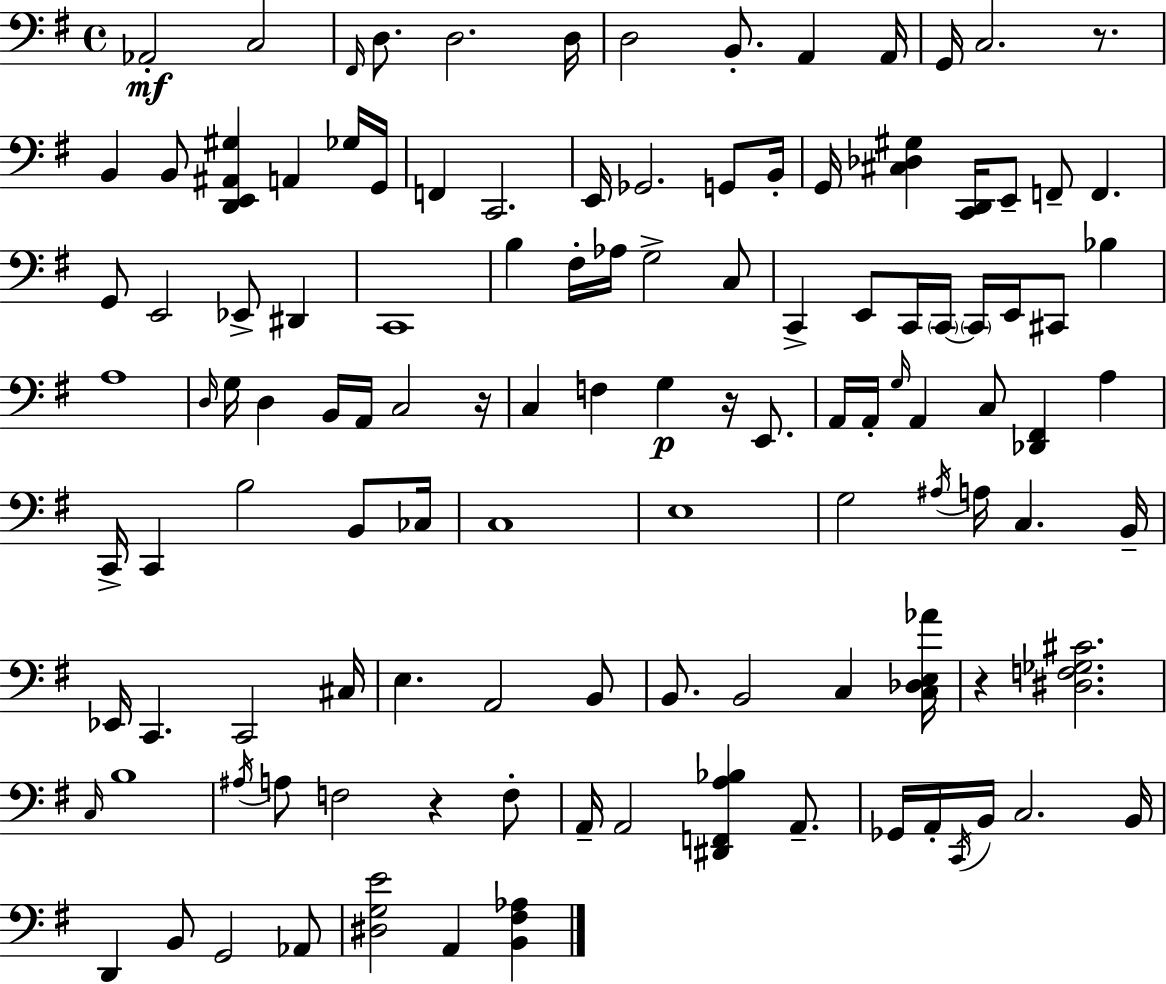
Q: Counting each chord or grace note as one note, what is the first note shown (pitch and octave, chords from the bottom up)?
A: Ab2